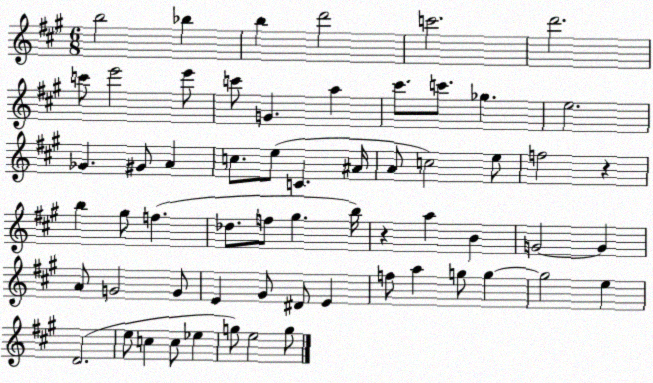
X:1
T:
M:6/8
L:1/8
K:A
b4 _b2 | b2 d'4 | =c'6 | d'6 |
=c' e'4 e' | =c' =G3 a2 | c'3/2 =c'3/2 _g3 | e6 |
_G3 ^G A2 | =c3/2 (e =C3 ^A/2 | A =c4) e | =f4 z2 |
b2 g (=f3 | _d3/2 =f g3 b/2) | z2 a2 B2 | =G4- =G2 |
A =G4 =G | E2 G ^D E2 | =f a2 =g =g2- | =g4 e2 |
(D6 | e =c2 =c _e2 | =g) e4 =g |]